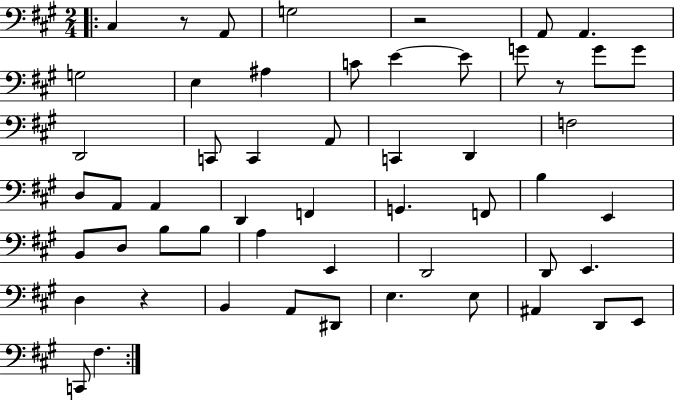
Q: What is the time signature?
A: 2/4